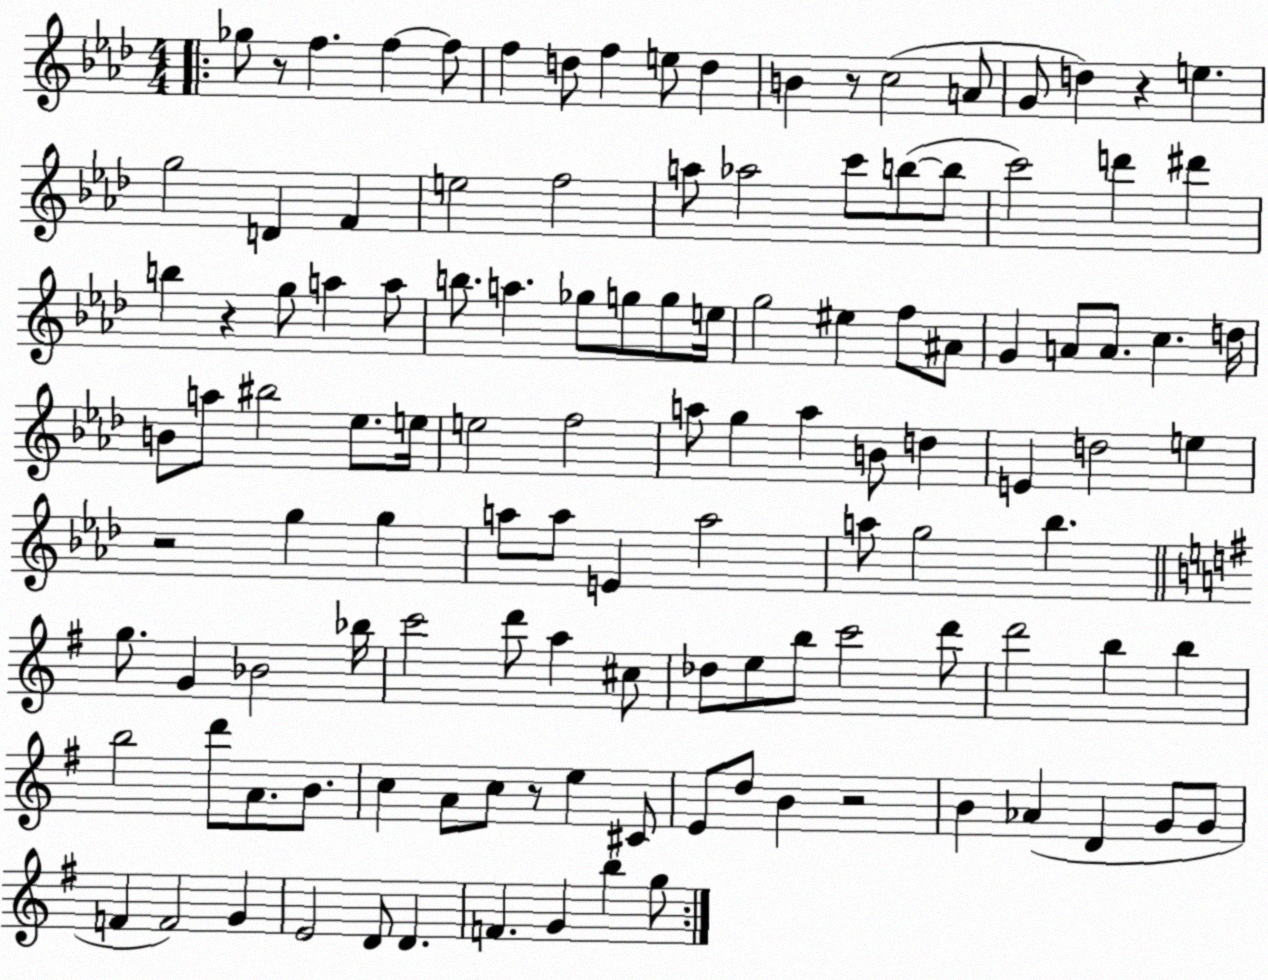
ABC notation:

X:1
T:
M:4/4
L:1/8
K:Ab
|: _g z f3 f2- f | f2 =d f2 =e =d2 | =B2 z (c4 =A | G =d2) z2 =e3 |
g4 =D2 F2 | =e4 f4 | =a _a4 c' (=b- =b | c'4) =d'2 ^d'2 |
=b2 z2 g =a2 =a | =b3/2 =a3 _g =g =g =e/2 | g4 ^e2 f ^A | G2 =A =A3/2 c3 =d/2 |
=B =a ^b4 e3/2 =e/2 | =e4 f4 | =a g2 =a2 =B =d2 | =E2 =d4 =e2 |
z4 g2 g2 | =a =a =E2 =a4 | =a g4 b3 ||
K:G
g3/2 G2 _B4 _b/2 | c'4 d' a2 ^c | _d e b c'4 =d' | d'4 b2 b2 |
b4 d' A3/2 B3/2 | c2 A c z e2 ^C | E d B2 z4 | B2 (_A2 D2 G G |
=F2 =F4) G2 | E4 D D3 | =F3 G2 b2 g :|